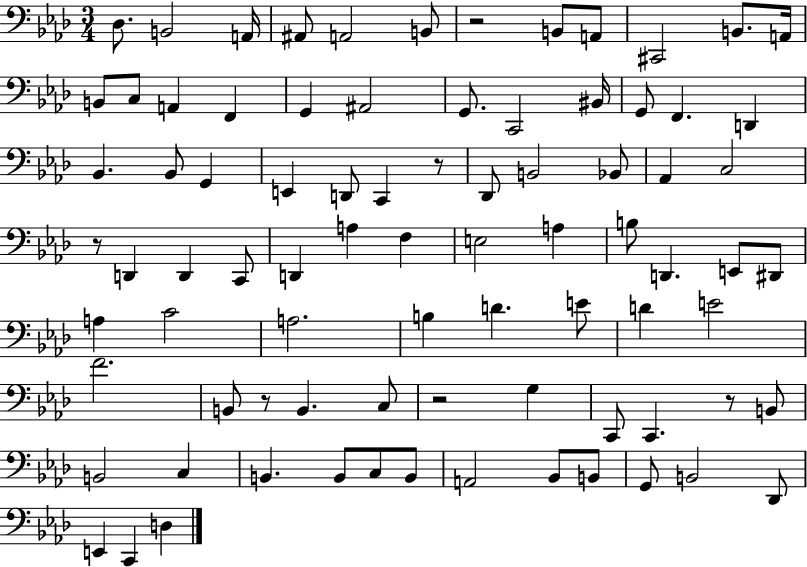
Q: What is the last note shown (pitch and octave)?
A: D3